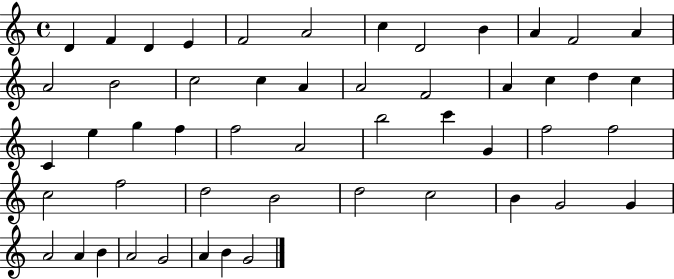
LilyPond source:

{
  \clef treble
  \time 4/4
  \defaultTimeSignature
  \key c \major
  d'4 f'4 d'4 e'4 | f'2 a'2 | c''4 d'2 b'4 | a'4 f'2 a'4 | \break a'2 b'2 | c''2 c''4 a'4 | a'2 f'2 | a'4 c''4 d''4 c''4 | \break c'4 e''4 g''4 f''4 | f''2 a'2 | b''2 c'''4 g'4 | f''2 f''2 | \break c''2 f''2 | d''2 b'2 | d''2 c''2 | b'4 g'2 g'4 | \break a'2 a'4 b'4 | a'2 g'2 | a'4 b'4 g'2 | \bar "|."
}